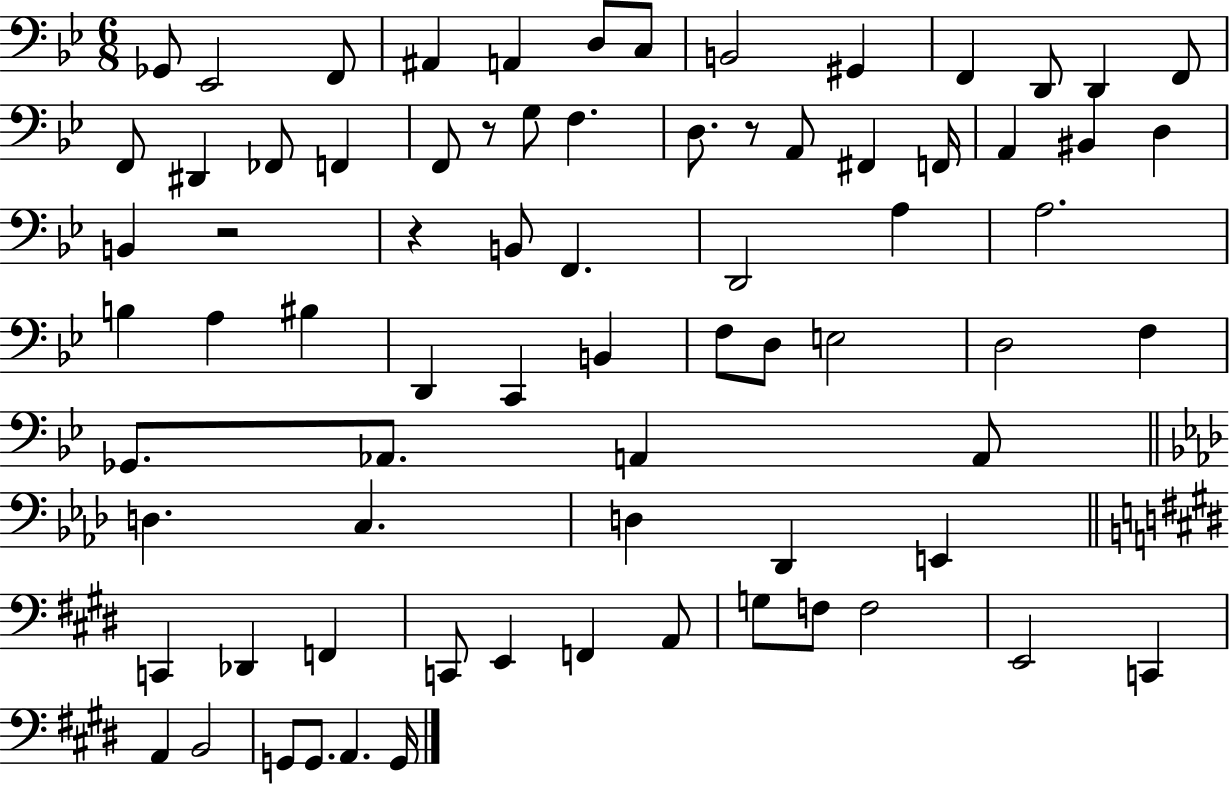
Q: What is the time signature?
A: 6/8